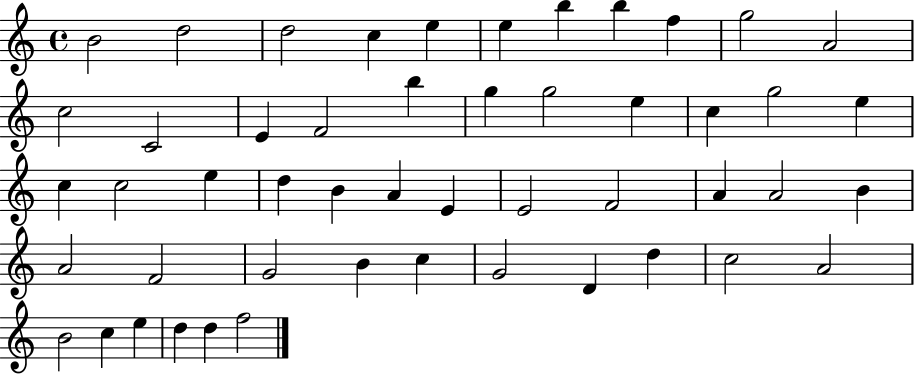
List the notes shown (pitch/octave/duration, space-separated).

B4/h D5/h D5/h C5/q E5/q E5/q B5/q B5/q F5/q G5/h A4/h C5/h C4/h E4/q F4/h B5/q G5/q G5/h E5/q C5/q G5/h E5/q C5/q C5/h E5/q D5/q B4/q A4/q E4/q E4/h F4/h A4/q A4/h B4/q A4/h F4/h G4/h B4/q C5/q G4/h D4/q D5/q C5/h A4/h B4/h C5/q E5/q D5/q D5/q F5/h